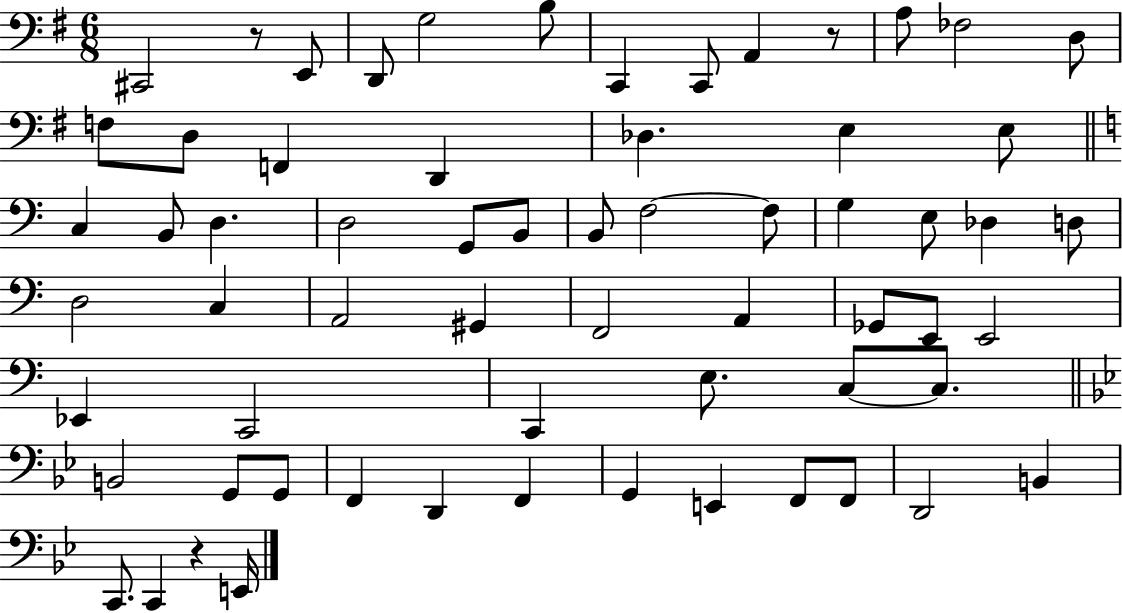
{
  \clef bass
  \numericTimeSignature
  \time 6/8
  \key g \major
  cis,2 r8 e,8 | d,8 g2 b8 | c,4 c,8 a,4 r8 | a8 fes2 d8 | \break f8 d8 f,4 d,4 | des4. e4 e8 | \bar "||" \break \key c \major c4 b,8 d4. | d2 g,8 b,8 | b,8 f2~ f8 | g4 e8 des4 d8 | \break d2 c4 | a,2 gis,4 | f,2 a,4 | ges,8 e,8 e,2 | \break ees,4 c,2 | c,4 e8. c8~ c8. | \bar "||" \break \key bes \major b,2 g,8 g,8 | f,4 d,4 f,4 | g,4 e,4 f,8 f,8 | d,2 b,4 | \break c,8. c,4 r4 e,16 | \bar "|."
}